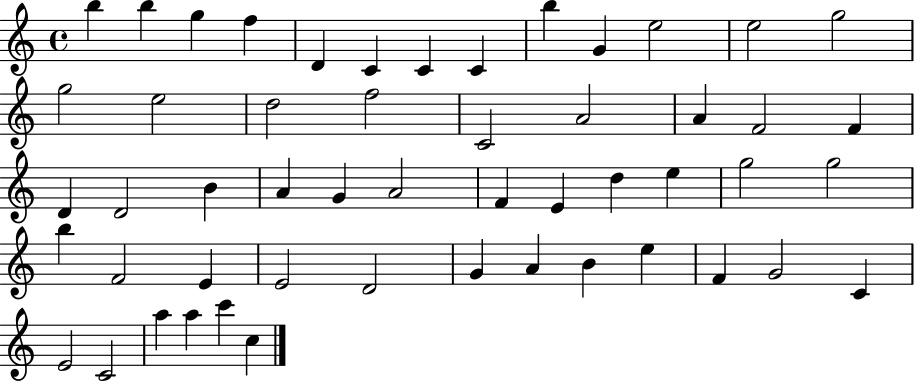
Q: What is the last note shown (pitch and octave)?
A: C5